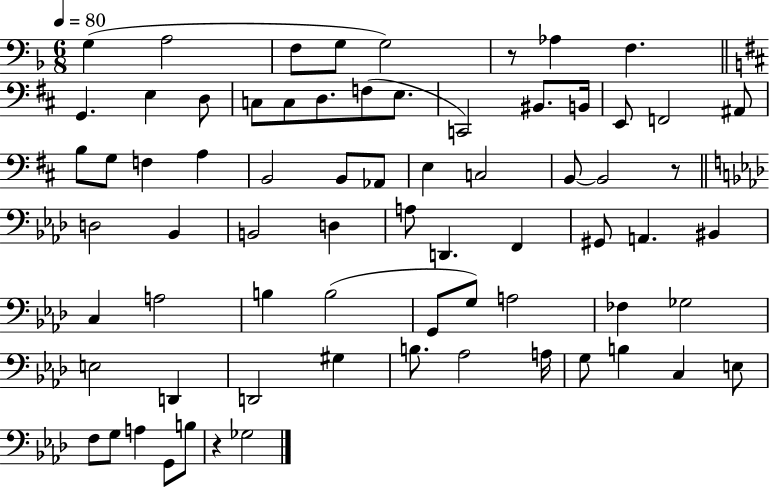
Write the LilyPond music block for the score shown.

{
  \clef bass
  \numericTimeSignature
  \time 6/8
  \key f \major
  \tempo 4 = 80
  g4( a2 | f8 g8 g2) | r8 aes4 f4. | \bar "||" \break \key b \minor g,4. e4 d8 | c8 c8 d8. f8( e8. | c,2) bis,8. b,16 | e,8 f,2 ais,8 | \break b8 g8 f4 a4 | b,2 b,8 aes,8 | e4 c2 | b,8~ b,2 r8 | \break \bar "||" \break \key aes \major d2 bes,4 | b,2 d4 | a8 d,4. f,4 | gis,8 a,4. bis,4 | \break c4 a2 | b4 b2( | g,8 g8) a2 | fes4 ges2 | \break e2 d,4 | d,2 gis4 | b8. aes2 a16 | g8 b4 c4 e8 | \break f8 g8 a4 g,8 b8 | r4 ges2 | \bar "|."
}